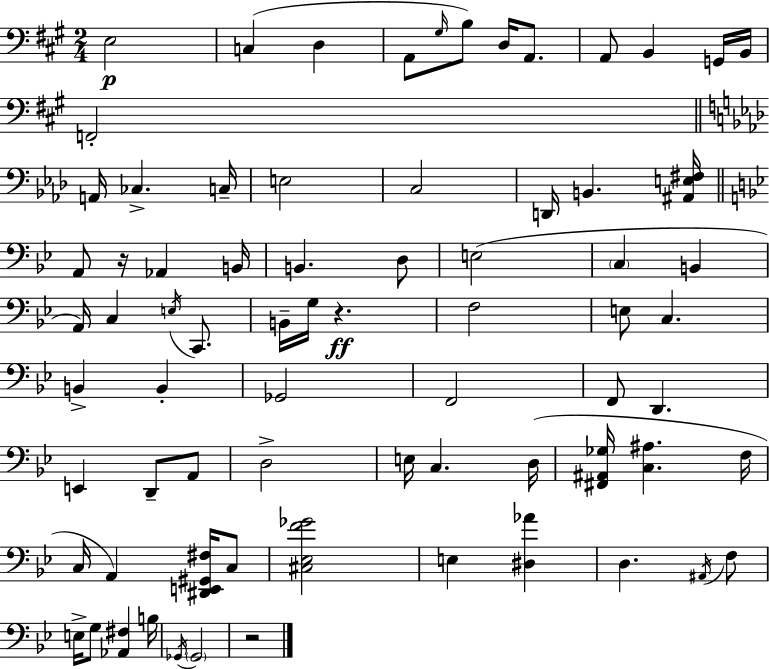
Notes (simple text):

E3/h C3/q D3/q A2/e {G#3/s} B3/e D3/s A2/e. A2/e B2/q G2/s B2/s F2/h A2/s Cb3/q. C3/s E3/h C3/h D2/s B2/q. [A#2,E3,F#3]/s A2/e R/s Ab2/q B2/s B2/q. D3/e E3/h C3/q B2/q A2/s C3/q {E3/s} C2/e. B2/s G3/s R/q. F3/h E3/e C3/q. B2/q B2/q Gb2/h F2/h F2/e D2/q. E2/q D2/e A2/e D3/h E3/s C3/q. D3/s [F#2,A#2,Gb3]/s [C3,A#3]/q. F3/s C3/s A2/q [D#2,E2,G#2,F#3]/s C3/e [C#3,Eb3,F4,Gb4]/h E3/q [D#3,Ab4]/q D3/q. {A#2/s} F3/e E3/s G3/e [Ab2,F#3]/q B3/s {Gb2/s} Gb2/h R/h